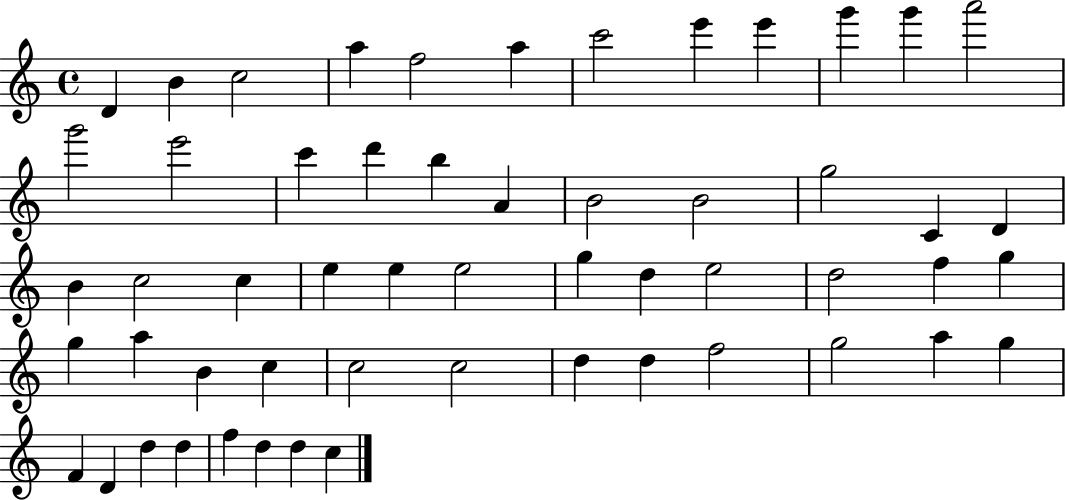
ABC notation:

X:1
T:
M:C
L:1/8
K:C
D2 B2 c4 | a2 f4 a2 | c'4 e'2 e'2 | g'2 g'2 a'4 |
g'4 e'4 | c'2 d'2 b2 A2 | B4 B4 | g4 C2 D2 |
B2 c4 c2 | e2 e2 e4 | g2 d2 e4 | d4 f2 g2 |
g2 a2 B2 c2 | c4 c4 | d2 d2 f4 | g4 a2 g2 |
F2 D2 d2 d2 | f2 d2 d2 c2 |]